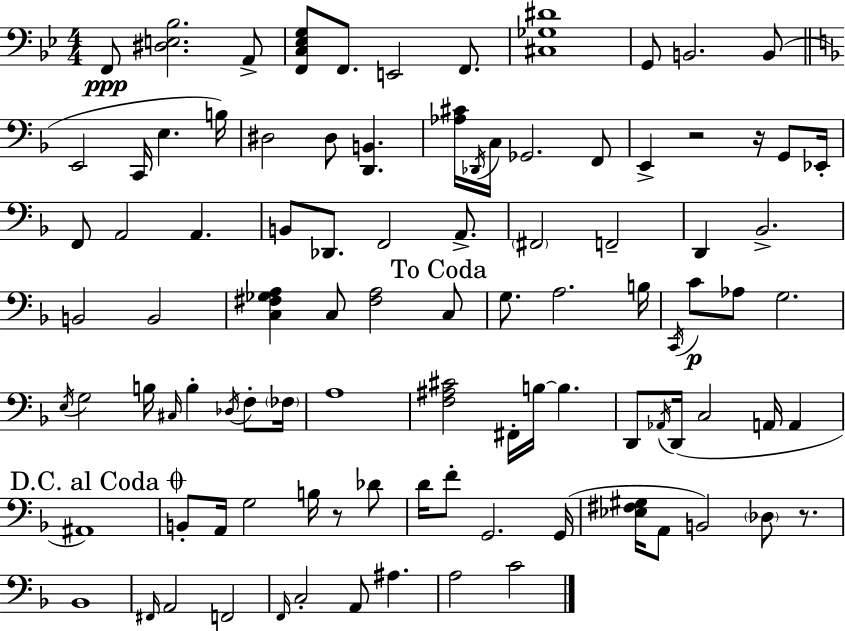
X:1
T:
M:4/4
L:1/8
K:Bb clef=bass
!ppp!F,, [^D,=E,B,]6 !accent!A,, | [F,,C,E,G,] F,,3/2 =E,,4 F,,3/2 | [^C,_G,^D]8 | G,, =B,,6 (=B,, ||
K:Dm clef=bass
E,,4 C,,/2 E,3 =B,/2) | ^D,4 ^D, [=D,,=B,,]3 | [_A,^C]/2 {/_D,,/2} =C,/2 _G,,6 F,, | !accent!E,,2 z4 z/2 G,, ._E,,/2 |
F,, A,,4 A,,3 | =B,, _D,,3/2 F,,4 !accent!A,,3/2 | ^F,,4 !tenuto!=F,,4 | D,,2 !accent!B,,6 |
=B,,4 =B,,4 | [C,^F,_G,A,]2 C, [^F,A,]4 C, "^To Coda"| G,3/2 A,6 =B,/2 | {/C,,/2} !p!C _A, G,6 |
{/E,/2} G,4 =B,/2 {^C,/2} .=B,2 {/_D,/2} .F, _F,/2 | A,8 | [F,^A,^C]4 .^F,,/2 =B,/2- =B,3 | D,, {/_A,,/2} (D,,/2 C,4 =A,,/2 =A,,2 |
^A,,8) "^D.C. al Coda"| !coda!.=B,, A,,/2 G,4 =B,/2 z _D | D/2 .F G,,6 (G,,/2 | [_E,^F,^G,]/2 A,, =B,,4) _D, z3/2 |
B,,8 | {^F,,/2} A,,4 =F,,4 | {F,,/2} .C,4 A,, ^A,3 | A,4 C4 |]